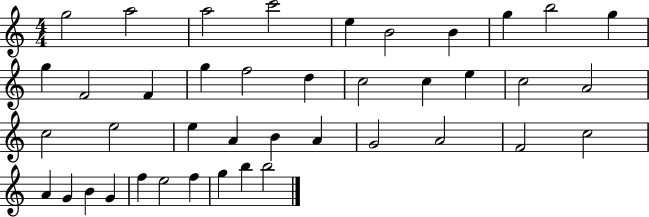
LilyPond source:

{
  \clef treble
  \numericTimeSignature
  \time 4/4
  \key c \major
  g''2 a''2 | a''2 c'''2 | e''4 b'2 b'4 | g''4 b''2 g''4 | \break g''4 f'2 f'4 | g''4 f''2 d''4 | c''2 c''4 e''4 | c''2 a'2 | \break c''2 e''2 | e''4 a'4 b'4 a'4 | g'2 a'2 | f'2 c''2 | \break a'4 g'4 b'4 g'4 | f''4 e''2 f''4 | g''4 b''4 b''2 | \bar "|."
}